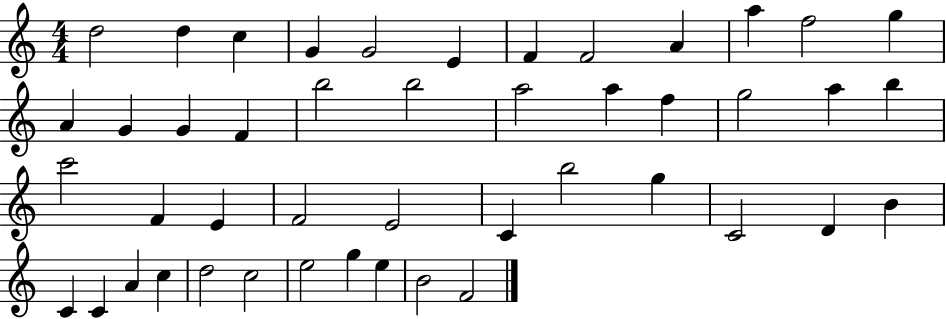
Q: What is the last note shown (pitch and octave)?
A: F4